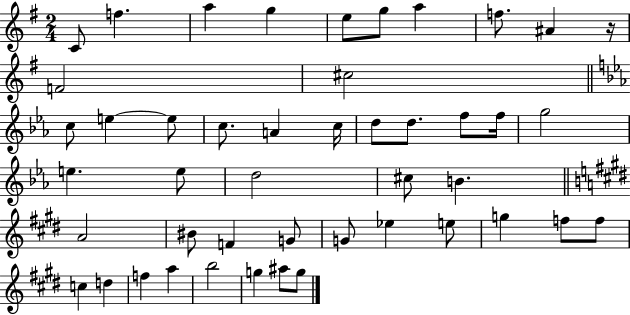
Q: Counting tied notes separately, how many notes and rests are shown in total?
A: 46